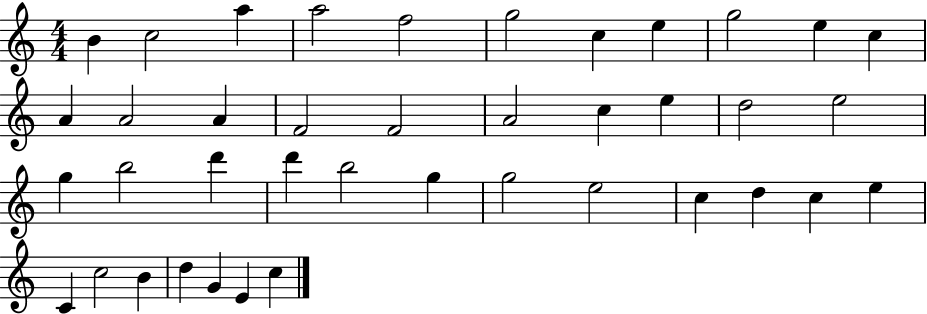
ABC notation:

X:1
T:
M:4/4
L:1/8
K:C
B2 c4 a2 | a4 f4 | g4 c2 e2 | g4 e2 c2 |
A2 A4 A2 | F4 F4 | A4 c2 e2 | d4 e4 |
g2 b4 d'2 | d'2 b4 g2 | g4 e4 | c2 d2 c2 e2 |
C2 c4 B2 | d2 G2 E2 c2 |]